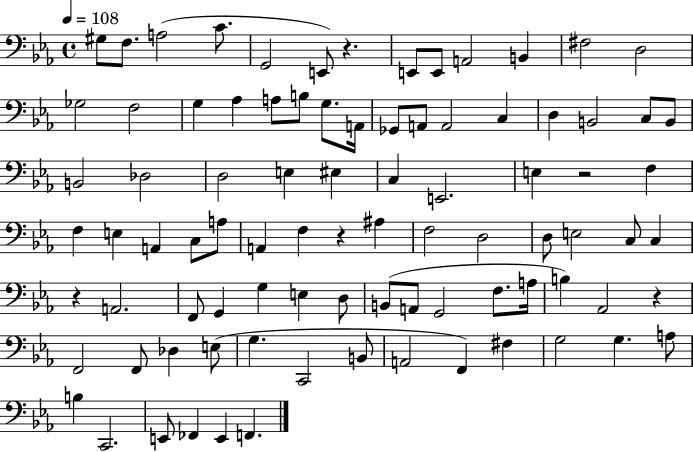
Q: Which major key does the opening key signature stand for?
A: Eb major